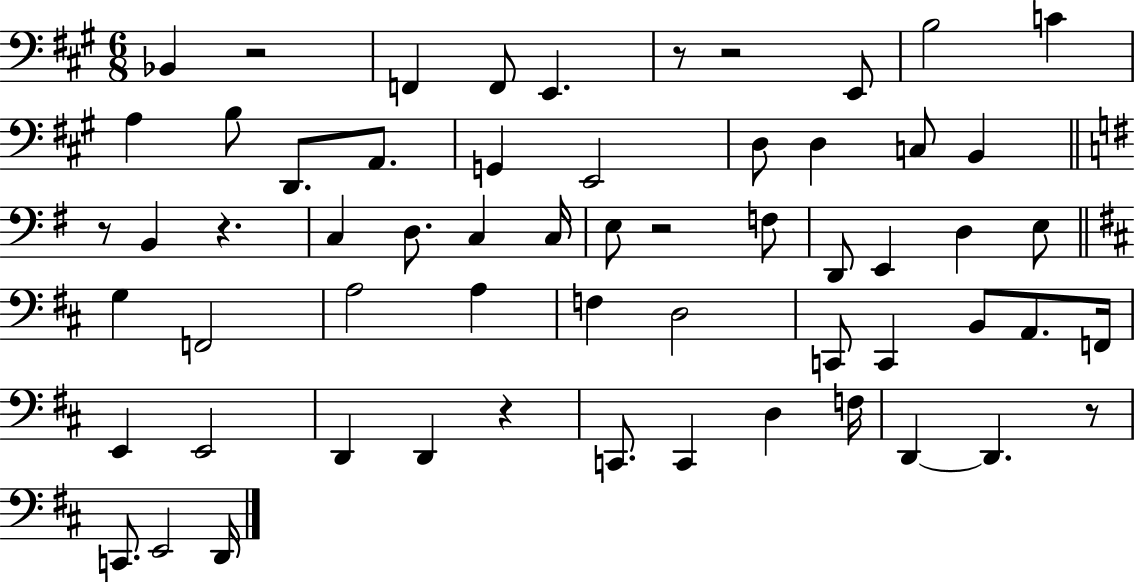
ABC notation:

X:1
T:
M:6/8
L:1/8
K:A clef=bass
_B,,2 z4 | =F,,2 =F,, E,,3 | z z4 E,, | B,4 =C2 |
A,2 B, D,,3/2 A,,3/2 | =G,,2 E,,4 | D, D,2 =C, B,,2 ||
K:G clef=bass
z B,,2 z3 | C,2 D,3/2 C,2 C,/2 | E, z4 =F, | D,, E,,2 D,2 E, ||
K:D clef=bass
G,2 =F,,4 | A,4 A,2 | =F,2 D,4 | =C,, =C,,2 B,, A,,3/2 =F,,/2 |
E,,2 E,,4 | D,,2 D,,2 z2 | =C,,3/2 =C,,2 D,2 =F,/2 | D,,2- D,,3 z |
=C,,3/2 E,,4 D,,/2 |]